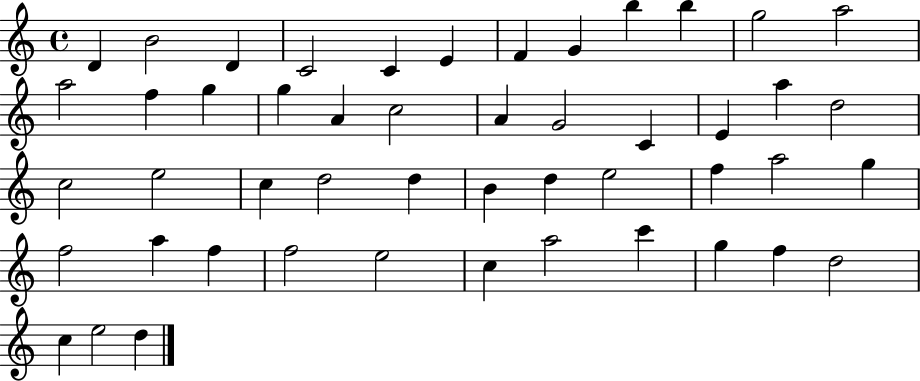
{
  \clef treble
  \time 4/4
  \defaultTimeSignature
  \key c \major
  d'4 b'2 d'4 | c'2 c'4 e'4 | f'4 g'4 b''4 b''4 | g''2 a''2 | \break a''2 f''4 g''4 | g''4 a'4 c''2 | a'4 g'2 c'4 | e'4 a''4 d''2 | \break c''2 e''2 | c''4 d''2 d''4 | b'4 d''4 e''2 | f''4 a''2 g''4 | \break f''2 a''4 f''4 | f''2 e''2 | c''4 a''2 c'''4 | g''4 f''4 d''2 | \break c''4 e''2 d''4 | \bar "|."
}